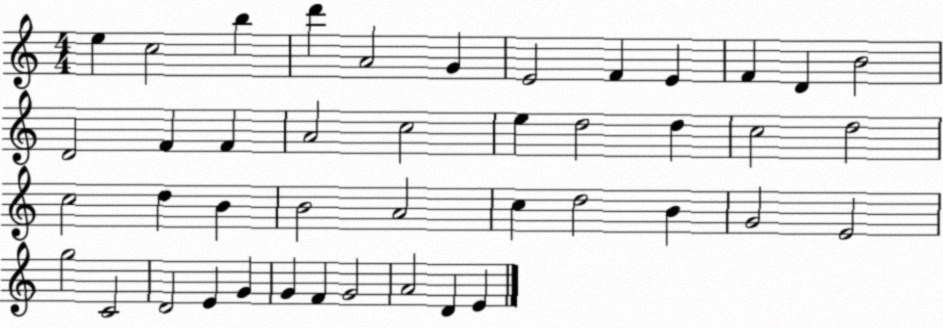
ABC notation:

X:1
T:
M:4/4
L:1/8
K:C
e2 c4 b2 | d'2 A4 G2 | E4 F2 E2 | F2 D2 B4 |
D4 F2 F2 | A4 c4 | e2 d4 d2 | c4 d4 |
c4 d2 B2 | B4 A4 | c2 d4 B2 | G4 E4 |
g4 C4 | D4 E2 G2 | G2 F2 G4 | A4 D2 E2 |]